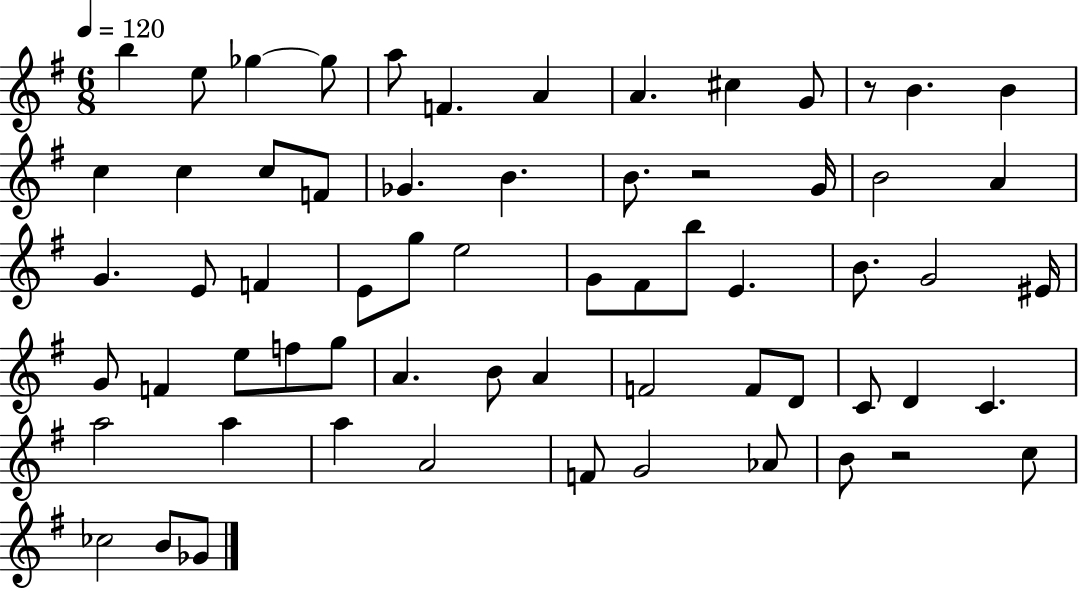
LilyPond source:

{
  \clef treble
  \numericTimeSignature
  \time 6/8
  \key g \major
  \tempo 4 = 120
  b''4 e''8 ges''4~ ges''8 | a''8 f'4. a'4 | a'4. cis''4 g'8 | r8 b'4. b'4 | \break c''4 c''4 c''8 f'8 | ges'4. b'4. | b'8. r2 g'16 | b'2 a'4 | \break g'4. e'8 f'4 | e'8 g''8 e''2 | g'8 fis'8 b''8 e'4. | b'8. g'2 eis'16 | \break g'8 f'4 e''8 f''8 g''8 | a'4. b'8 a'4 | f'2 f'8 d'8 | c'8 d'4 c'4. | \break a''2 a''4 | a''4 a'2 | f'8 g'2 aes'8 | b'8 r2 c''8 | \break ces''2 b'8 ges'8 | \bar "|."
}